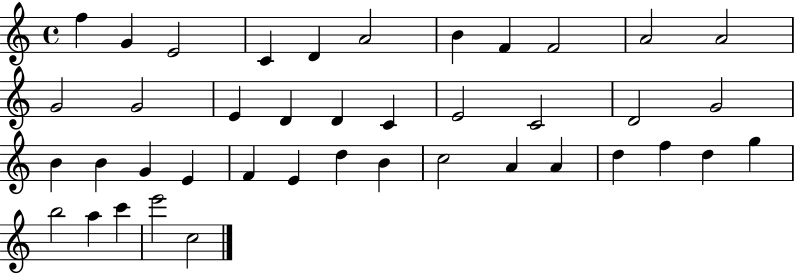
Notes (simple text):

F5/q G4/q E4/h C4/q D4/q A4/h B4/q F4/q F4/h A4/h A4/h G4/h G4/h E4/q D4/q D4/q C4/q E4/h C4/h D4/h G4/h B4/q B4/q G4/q E4/q F4/q E4/q D5/q B4/q C5/h A4/q A4/q D5/q F5/q D5/q G5/q B5/h A5/q C6/q E6/h C5/h